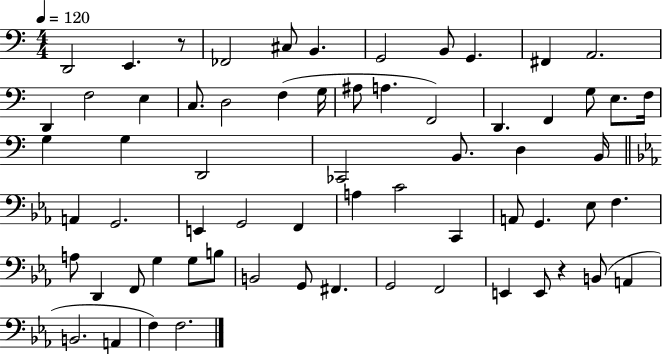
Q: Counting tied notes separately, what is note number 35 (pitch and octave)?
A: E2